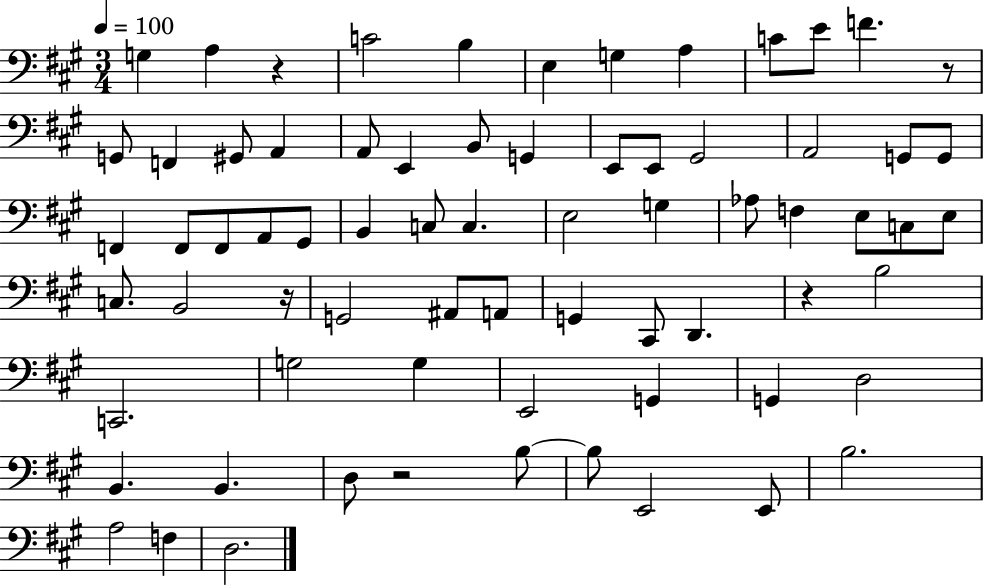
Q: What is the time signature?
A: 3/4